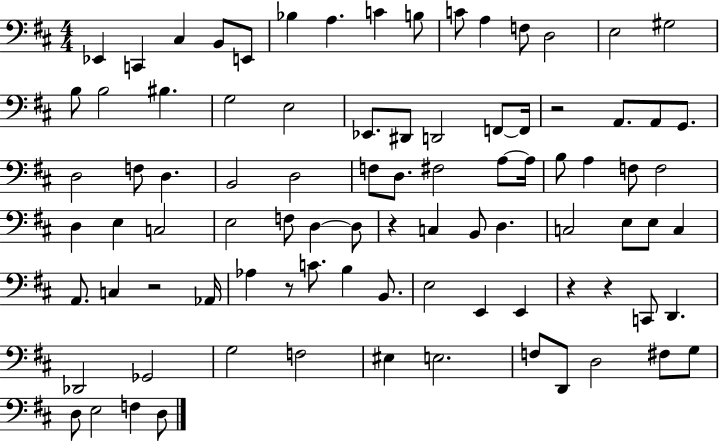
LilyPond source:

{
  \clef bass
  \numericTimeSignature
  \time 4/4
  \key d \major
  ees,4 c,4 cis4 b,8 e,8 | bes4 a4. c'4 b8 | c'8 a4 f8 d2 | e2 gis2 | \break b8 b2 bis4. | g2 e2 | ees,8. dis,8 d,2 f,8~ f,16 | r2 a,8. a,8 g,8. | \break d2 f8 d4. | b,2 d2 | f8 d8. fis2 a8~ a16 | b8 a4 f8 f2 | \break d4 e4 c2 | e2 f8 d4~ d8 | r4 c4 b,8 d4. | c2 e8 e8 c4 | \break a,8. c4 r2 aes,16 | aes4 r8 c'8. b4 b,8. | e2 e,4 e,4 | r4 r4 c,8 d,4. | \break des,2 ges,2 | g2 f2 | eis4 e2. | f8 d,8 d2 fis8 g8 | \break d8 e2 f4 d8 | \bar "|."
}